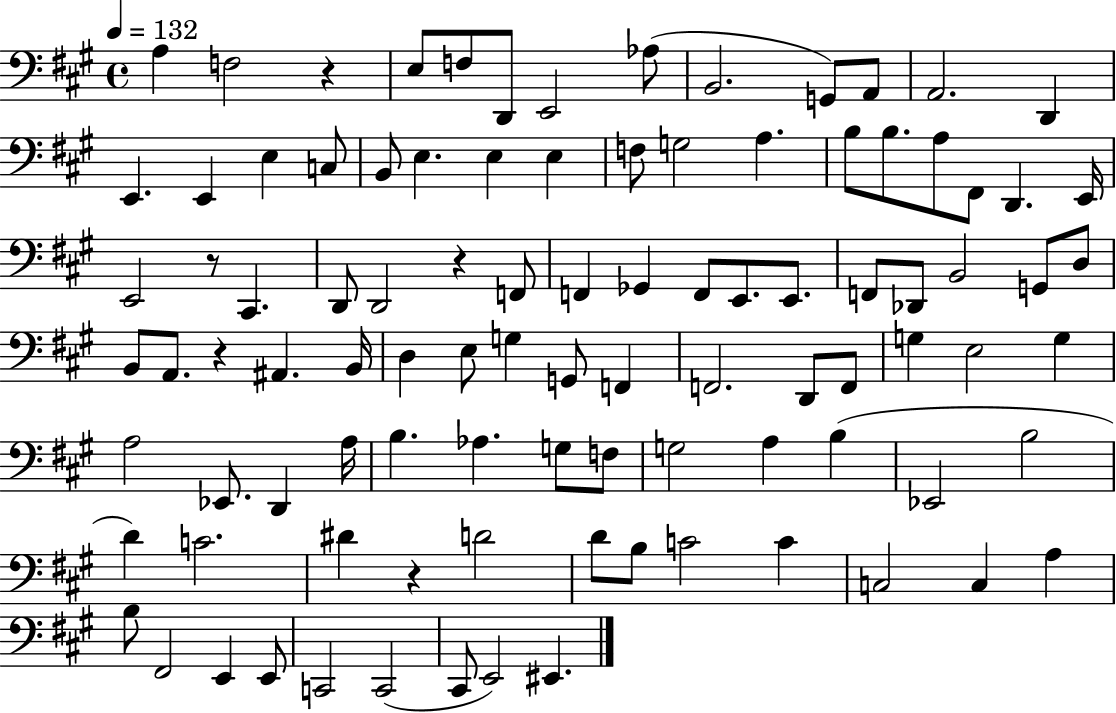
{
  \clef bass
  \time 4/4
  \defaultTimeSignature
  \key a \major
  \tempo 4 = 132
  a4 f2 r4 | e8 f8 d,8 e,2 aes8( | b,2. g,8) a,8 | a,2. d,4 | \break e,4. e,4 e4 c8 | b,8 e4. e4 e4 | f8 g2 a4. | b8 b8. a8 fis,8 d,4. e,16 | \break e,2 r8 cis,4. | d,8 d,2 r4 f,8 | f,4 ges,4 f,8 e,8. e,8. | f,8 des,8 b,2 g,8 d8 | \break b,8 a,8. r4 ais,4. b,16 | d4 e8 g4 g,8 f,4 | f,2. d,8 f,8 | g4 e2 g4 | \break a2 ees,8. d,4 a16 | b4. aes4. g8 f8 | g2 a4 b4( | ees,2 b2 | \break d'4) c'2. | dis'4 r4 d'2 | d'8 b8 c'2 c'4 | c2 c4 a4 | \break b8 fis,2 e,4 e,8 | c,2 c,2( | cis,8 e,2) eis,4. | \bar "|."
}